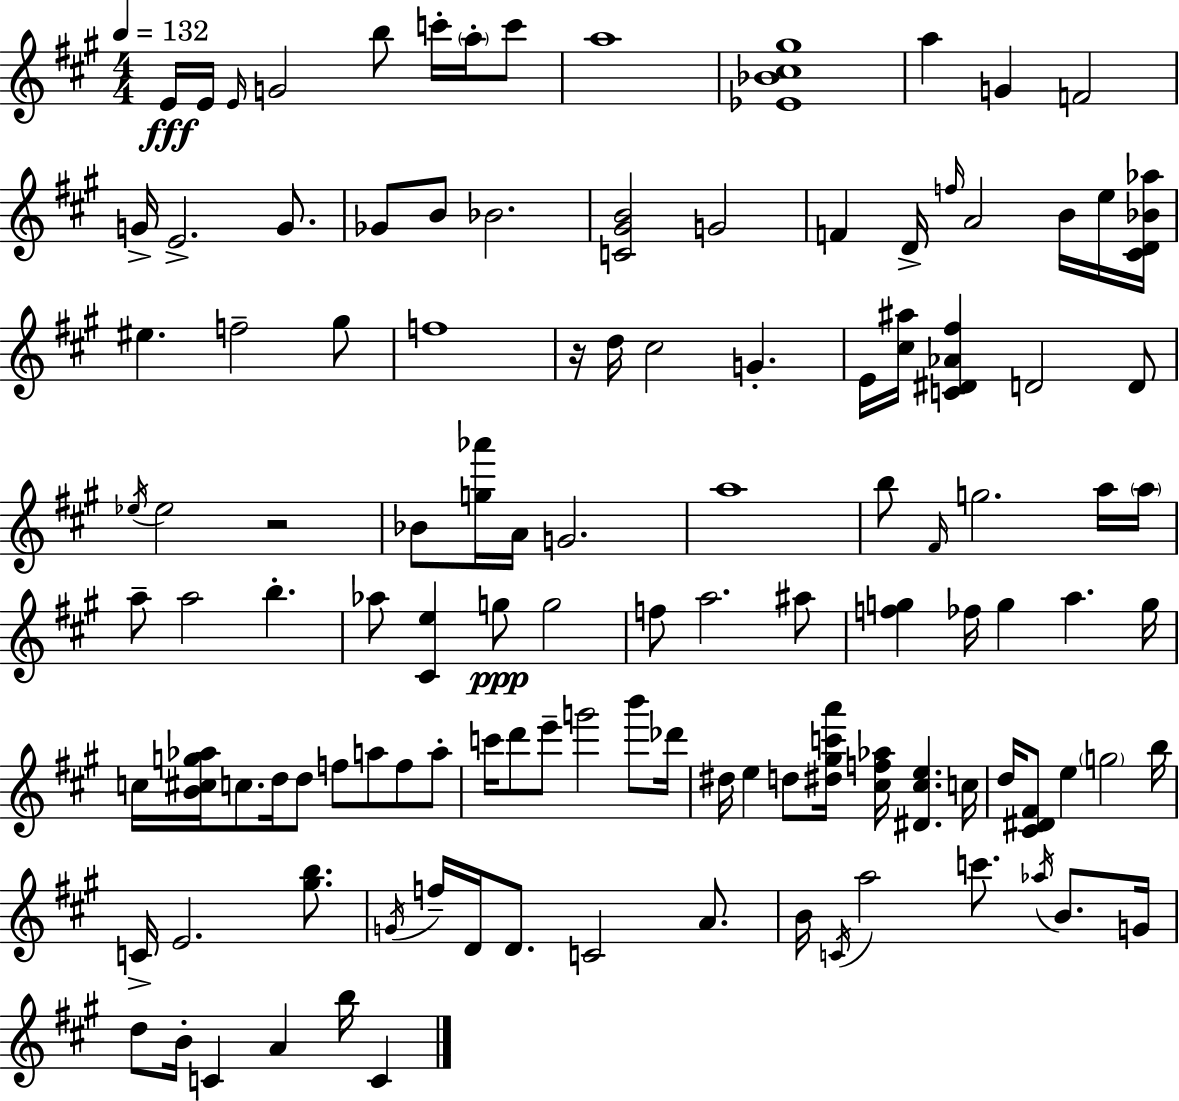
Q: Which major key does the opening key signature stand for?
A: A major